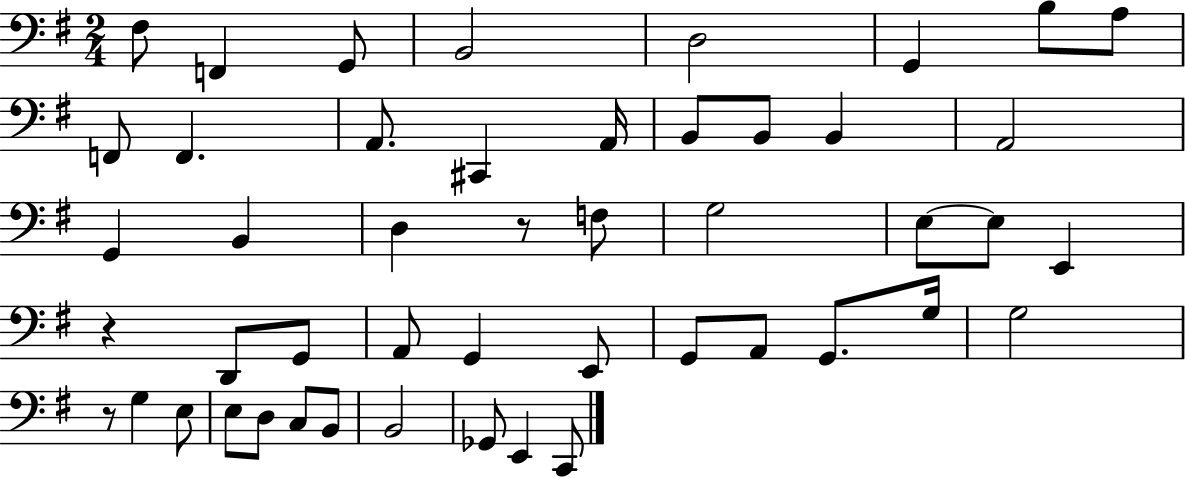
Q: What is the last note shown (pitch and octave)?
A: C2